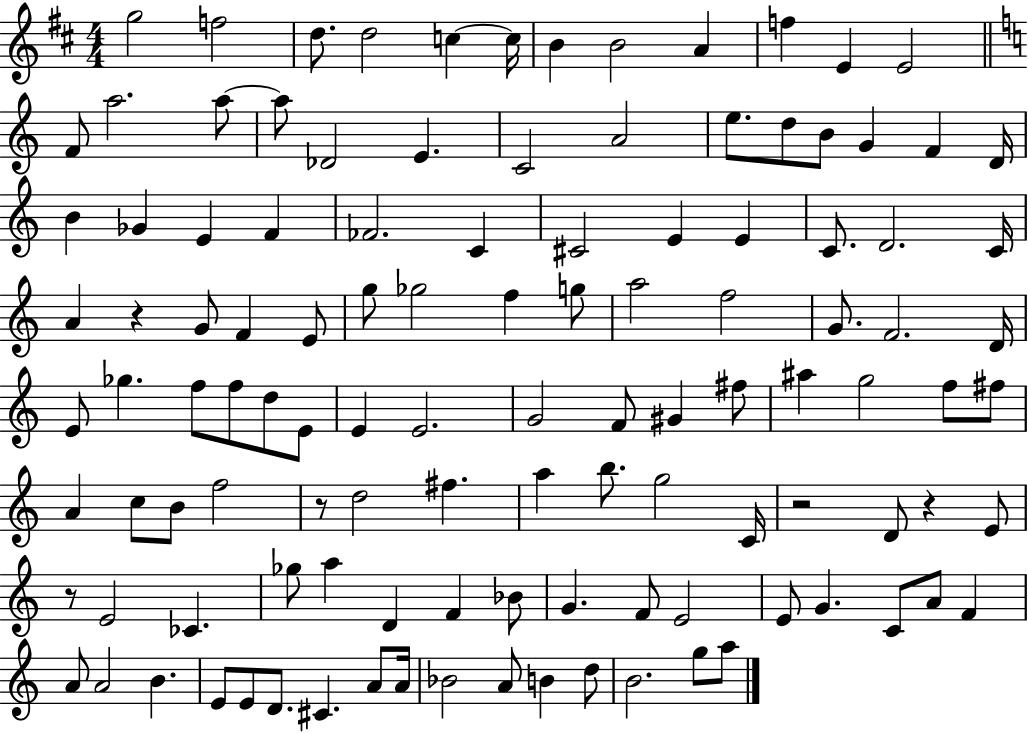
{
  \clef treble
  \numericTimeSignature
  \time 4/4
  \key d \major
  g''2 f''2 | d''8. d''2 c''4~ c''16 | b'4 b'2 a'4 | f''4 e'4 e'2 | \break \bar "||" \break \key c \major f'8 a''2. a''8~ | a''8 des'2 e'4. | c'2 a'2 | e''8. d''8 b'8 g'4 f'4 d'16 | \break b'4 ges'4 e'4 f'4 | fes'2. c'4 | cis'2 e'4 e'4 | c'8. d'2. c'16 | \break a'4 r4 g'8 f'4 e'8 | g''8 ges''2 f''4 g''8 | a''2 f''2 | g'8. f'2. d'16 | \break e'8 ges''4. f''8 f''8 d''8 e'8 | e'4 e'2. | g'2 f'8 gis'4 fis''8 | ais''4 g''2 f''8 fis''8 | \break a'4 c''8 b'8 f''2 | r8 d''2 fis''4. | a''4 b''8. g''2 c'16 | r2 d'8 r4 e'8 | \break r8 e'2 ces'4. | ges''8 a''4 d'4 f'4 bes'8 | g'4. f'8 e'2 | e'8 g'4. c'8 a'8 f'4 | \break a'8 a'2 b'4. | e'8 e'8 d'8. cis'4. a'8 a'16 | bes'2 a'8 b'4 d''8 | b'2. g''8 a''8 | \break \bar "|."
}